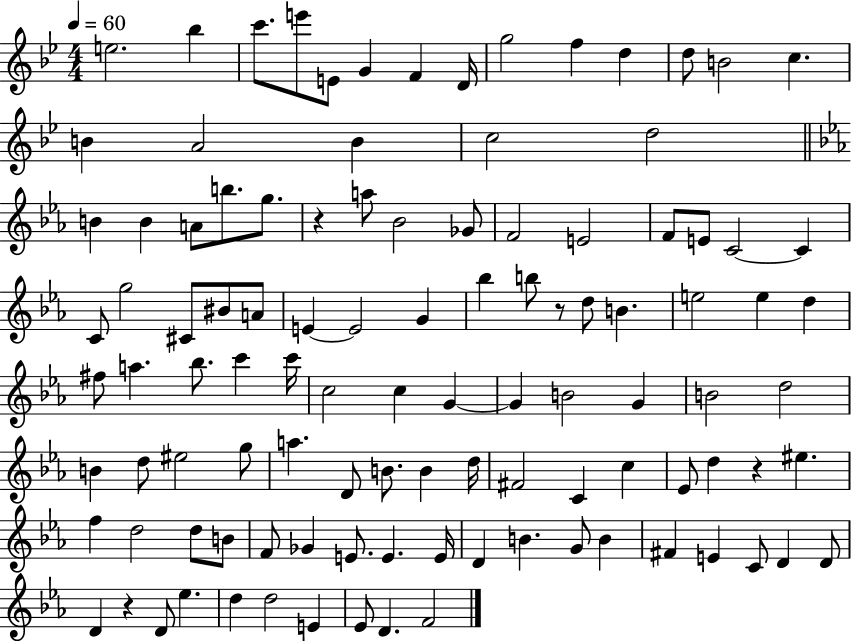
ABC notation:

X:1
T:
M:4/4
L:1/8
Q:1/4=60
K:Bb
=e6 b2 | c'3/2 =e' =E G2 F2 D/2 | g4 f2 d2 | d =B4 c3 |
=B2 A4 =B2 | c4 d4 ||
K:Eb
=B2 =B2 =A =b3/2 g3/2 | z2 =a B4 _G | F4 =E4 | F =E C4- C2 |
C g4 ^C ^B =A | =E2- =E4 G2 | b2 =b z d =B3 | =e4 =e2 d2 |
^f =a3 b3/2 c'2 c'/2 | c4 c2 G2- | G2 =B4 G2 | =B4 d4 |
=B2 d ^e4 g | =a3 D =B3/2 =B2 d/2 | ^F4 C2 c2 | E d2 z2 ^e3 |
f2 d4 d =B | F _G2 =E3/2 =E3 =E/2 | D2 =B3 G =B2 | ^F2 =E2 C D2 D |
D2 z2 D e3 | d2 d4 =E2 | E D3 F4 |]